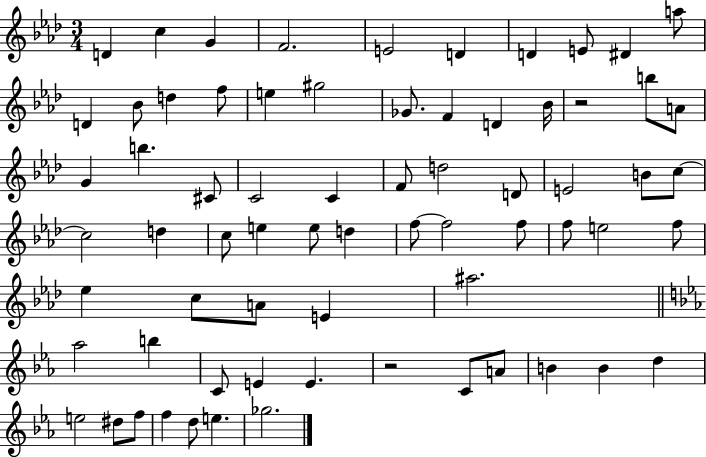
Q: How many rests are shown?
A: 2